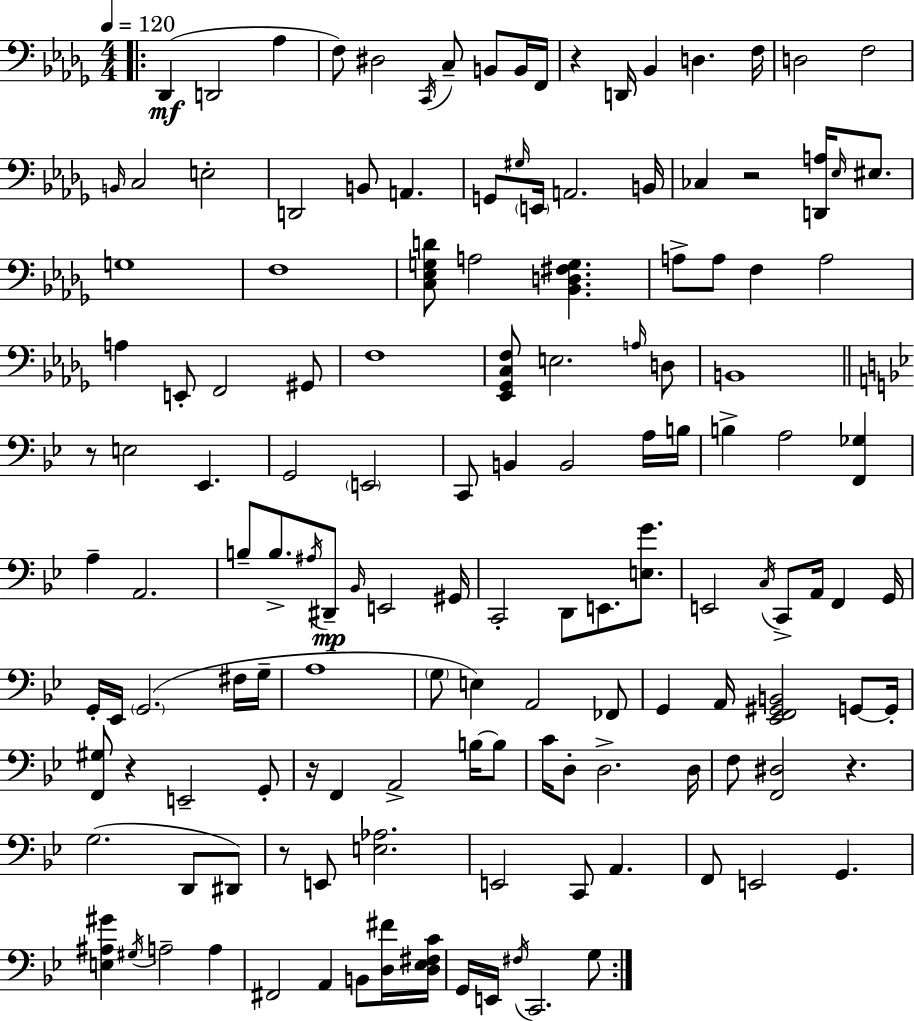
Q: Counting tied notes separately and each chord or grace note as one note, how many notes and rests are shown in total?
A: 141